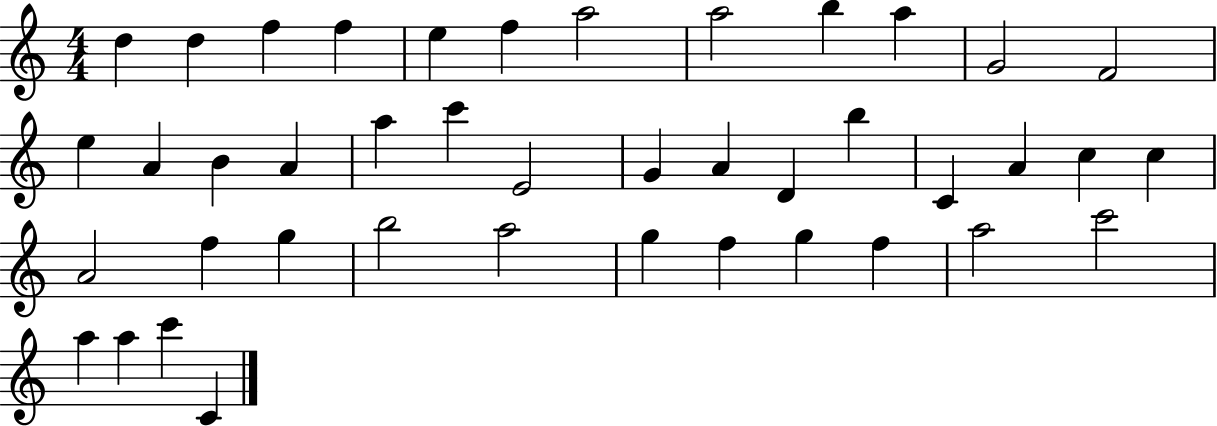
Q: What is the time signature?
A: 4/4